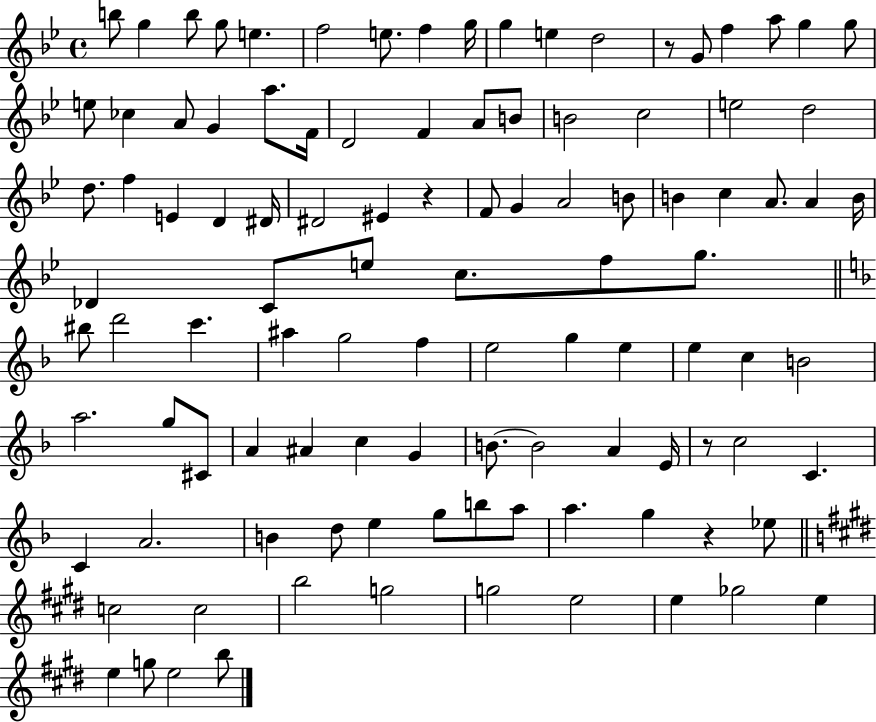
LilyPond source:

{
  \clef treble
  \time 4/4
  \defaultTimeSignature
  \key bes \major
  b''8 g''4 b''8 g''8 e''4. | f''2 e''8. f''4 g''16 | g''4 e''4 d''2 | r8 g'8 f''4 a''8 g''4 g''8 | \break e''8 ces''4 a'8 g'4 a''8. f'16 | d'2 f'4 a'8 b'8 | b'2 c''2 | e''2 d''2 | \break d''8. f''4 e'4 d'4 dis'16 | dis'2 eis'4 r4 | f'8 g'4 a'2 b'8 | b'4 c''4 a'8. a'4 b'16 | \break des'4 c'8 e''8 c''8. f''8 g''8. | \bar "||" \break \key d \minor bis''8 d'''2 c'''4. | ais''4 g''2 f''4 | e''2 g''4 e''4 | e''4 c''4 b'2 | \break a''2. g''8 cis'8 | a'4 ais'4 c''4 g'4 | b'8.~ b'2 a'4 e'16 | r8 c''2 c'4. | \break c'4 a'2. | b'4 d''8 e''4 g''8 b''8 a''8 | a''4. g''4 r4 ees''8 | \bar "||" \break \key e \major c''2 c''2 | b''2 g''2 | g''2 e''2 | e''4 ges''2 e''4 | \break e''4 g''8 e''2 b''8 | \bar "|."
}